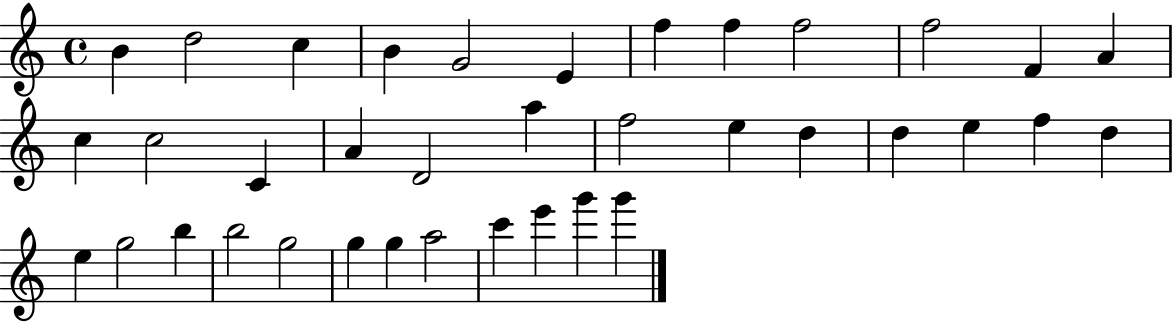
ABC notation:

X:1
T:
M:C
L:1/8
K:C
B2 d4 c2 | B2 G4 E2 | f2 f2 f4 | f4 F2 A2 |
c2 c4 C2 | A2 D4 a2 | f4 e2 d2 | d2 e2 f2 d2 |
e2 g4 b2 | b4 g4 | g2 g2 a4 | c'2 e'2 g'2 g'2 |]